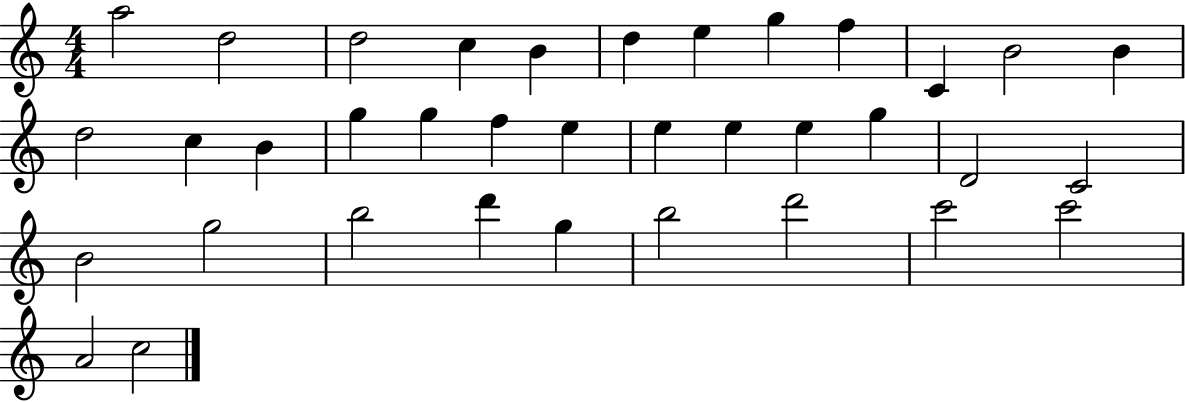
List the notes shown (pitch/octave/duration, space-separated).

A5/h D5/h D5/h C5/q B4/q D5/q E5/q G5/q F5/q C4/q B4/h B4/q D5/h C5/q B4/q G5/q G5/q F5/q E5/q E5/q E5/q E5/q G5/q D4/h C4/h B4/h G5/h B5/h D6/q G5/q B5/h D6/h C6/h C6/h A4/h C5/h